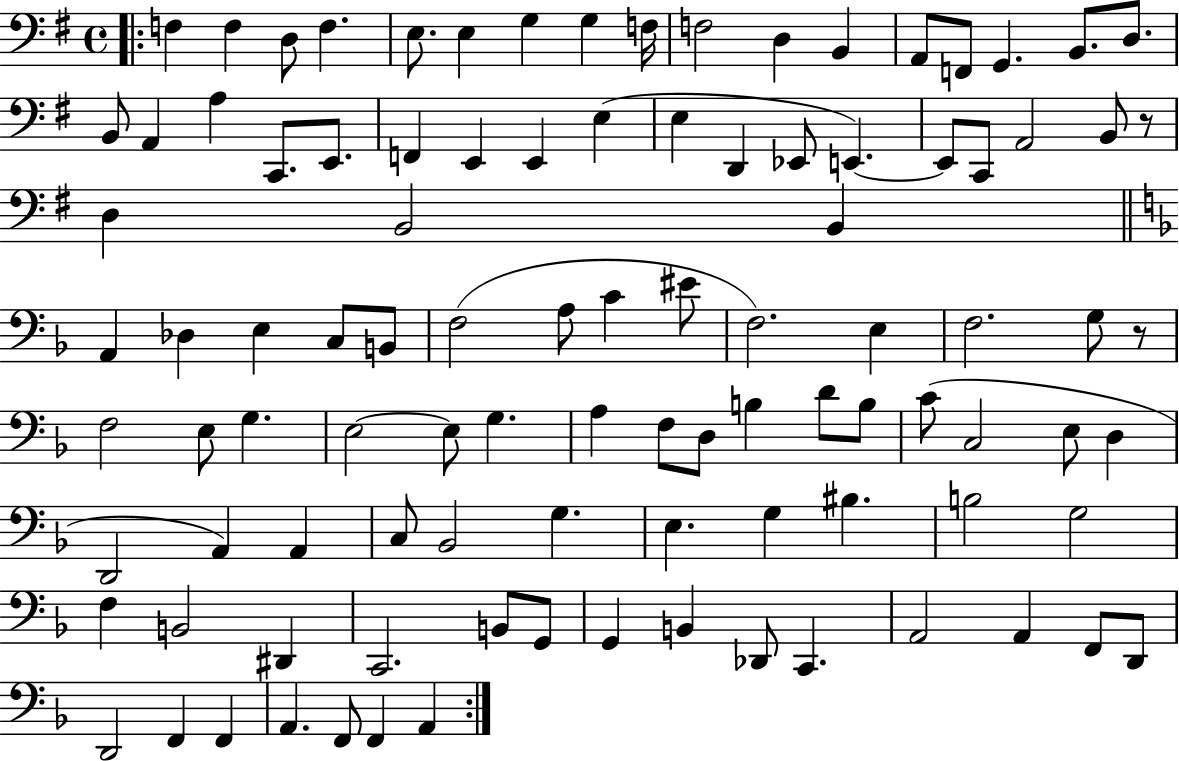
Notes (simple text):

F3/q F3/q D3/e F3/q. E3/e. E3/q G3/q G3/q F3/s F3/h D3/q B2/q A2/e F2/e G2/q. B2/e. D3/e. B2/e A2/q A3/q C2/e. E2/e. F2/q E2/q E2/q E3/q E3/q D2/q Eb2/e E2/q. E2/e C2/e A2/h B2/e R/e D3/q B2/h B2/q A2/q Db3/q E3/q C3/e B2/e F3/h A3/e C4/q E#4/e F3/h. E3/q F3/h. G3/e R/e F3/h E3/e G3/q. E3/h E3/e G3/q. A3/q F3/e D3/e B3/q D4/e B3/e C4/e C3/h E3/e D3/q D2/h A2/q A2/q C3/e Bb2/h G3/q. E3/q. G3/q B#3/q. B3/h G3/h F3/q B2/h D#2/q C2/h. B2/e G2/e G2/q B2/q Db2/e C2/q. A2/h A2/q F2/e D2/e D2/h F2/q F2/q A2/q. F2/e F2/q A2/q